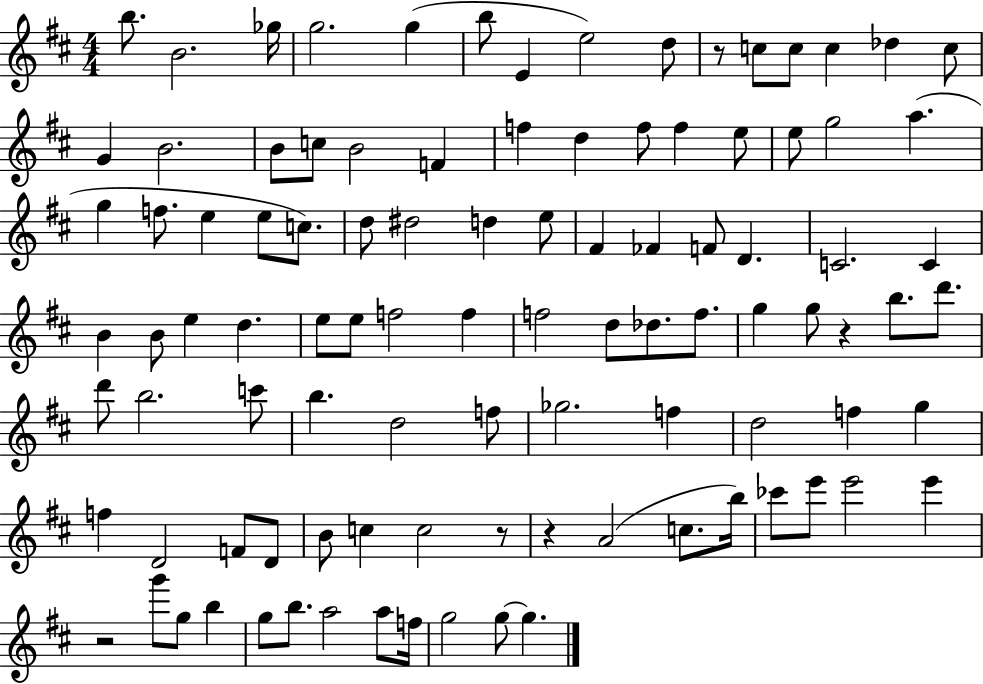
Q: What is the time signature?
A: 4/4